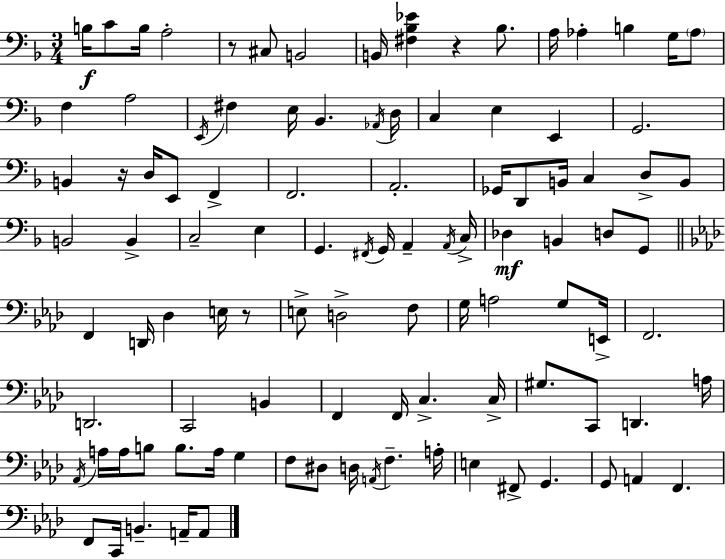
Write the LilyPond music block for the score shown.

{
  \clef bass
  \numericTimeSignature
  \time 3/4
  \key d \minor
  b16\f c'8 b16 a2-. | r8 cis8 b,2 | b,16 <fis bes ees'>4 r4 bes8. | a16 aes4-. b4 g16 \parenthesize aes8 | \break f4 a2 | \acciaccatura { e,16 } fis4 e16 bes,4. \acciaccatura { aes,16 } d16 | c4 e4 e,4 | g,2. | \break b,4 r16 d16 e,8 f,4-> | f,2. | a,2.-. | ges,16 d,8 b,16 c4 d8-> b,8 | \break b,2 b,4-> | c2-- e4 | g,4. \acciaccatura { fis,16 } g,16 a,4-- \acciaccatura { a,16 } c16-> | des4\mf b,4 d8 g,8 | \break \bar "||" \break \key aes \major f,4 d,16 des4 e16 r8 | e8-> d2-> f8 | g16 a2 g8 e,16-> | f,2. | \break d,2. | c,2 b,4 | f,4 f,16 c4.-> c16-> | gis8. c,8 d,4. a16 | \break \acciaccatura { aes,16 } a16 a16 b8 b8. a16 g4 | f8 dis8 d16 \acciaccatura { a,16 } f4.-- a16-. | e4 fis,8-> g,4. | g,8 a,4 f,4. | \break f,8 c,16 b,4.-- a,16-- a,8 | \bar "|."
}